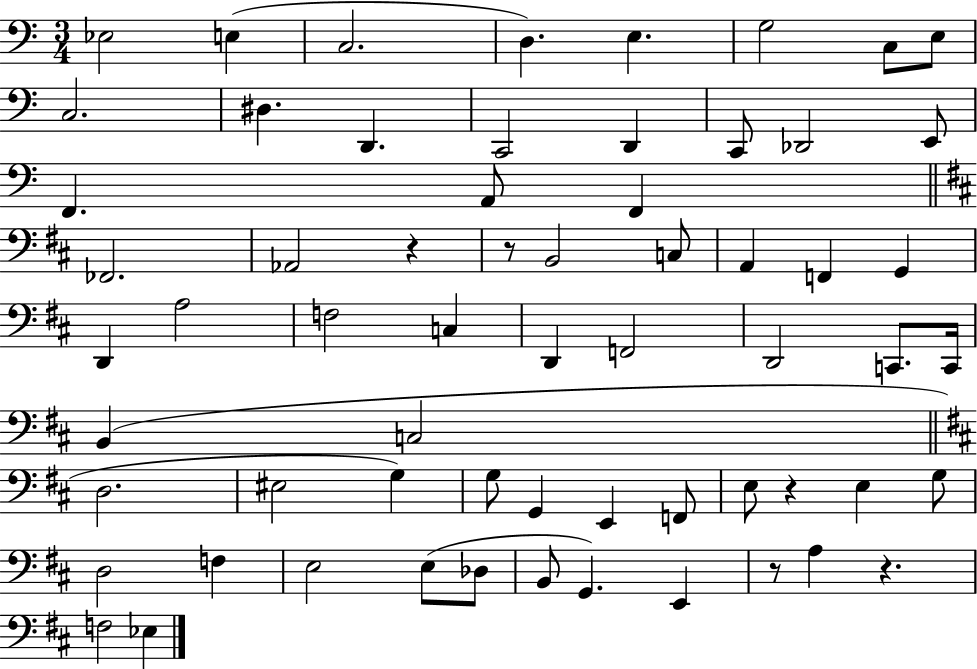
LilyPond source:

{
  \clef bass
  \numericTimeSignature
  \time 3/4
  \key c \major
  ees2 e4( | c2. | d4.) e4. | g2 c8 e8 | \break c2. | dis4. d,4. | c,2 d,4 | c,8 des,2 e,8 | \break f,4. a,8 f,4 | \bar "||" \break \key d \major fes,2. | aes,2 r4 | r8 b,2 c8 | a,4 f,4 g,4 | \break d,4 a2 | f2 c4 | d,4 f,2 | d,2 c,8. c,16 | \break b,4( c2 | \bar "||" \break \key d \major d2. | eis2 g4) | g8 g,4 e,4 f,8 | e8 r4 e4 g8 | \break d2 f4 | e2 e8( des8 | b,8 g,4.) e,4 | r8 a4 r4. | \break f2 ees4 | \bar "|."
}